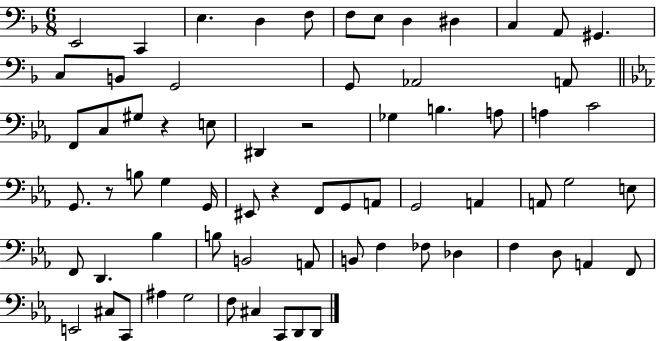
{
  \clef bass
  \numericTimeSignature
  \time 6/8
  \key f \major
  e,2 c,4 | e4. d4 f8 | f8 e8 d4 dis4 | c4 a,8 gis,4. | \break c8 b,8 g,2 | g,8 aes,2 a,8 | \bar "||" \break \key ees \major f,8 c8 gis8 r4 e8 | dis,4 r2 | ges4 b4. a8 | a4 c'2 | \break g,8. r8 b8 g4 g,16 | eis,8 r4 f,8 g,8 a,8 | g,2 a,4 | a,8 g2 e8 | \break f,8 d,4. bes4 | b8 b,2 a,8 | b,8 f4 fes8 des4 | f4 d8 a,4 f,8 | \break e,2 cis8 c,8 | ais4 g2 | f8 cis4 c,8 d,8 d,8 | \bar "|."
}